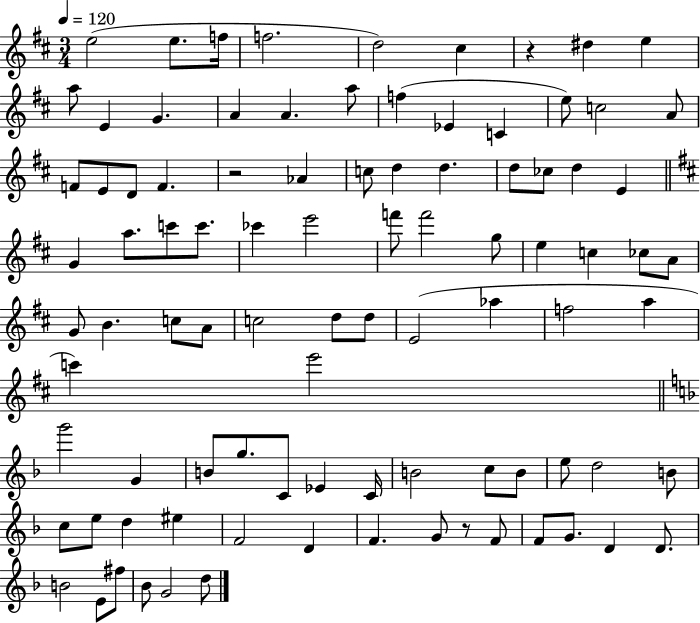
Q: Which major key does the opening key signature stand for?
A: D major